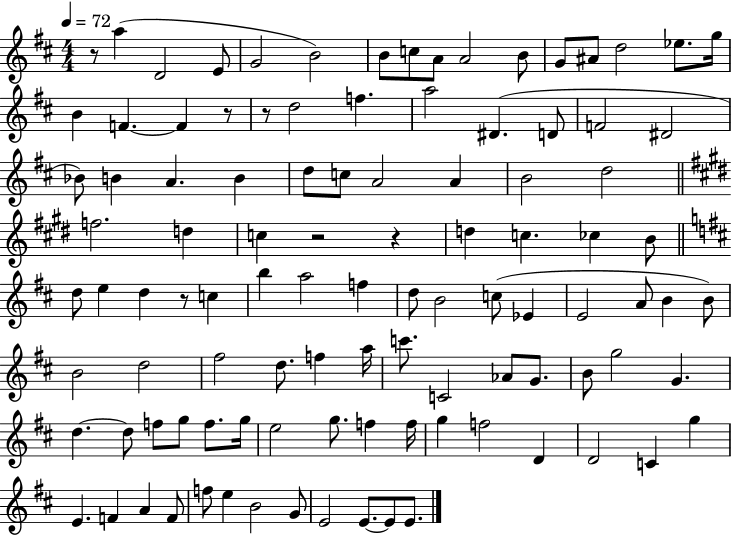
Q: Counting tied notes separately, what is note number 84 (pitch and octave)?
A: D4